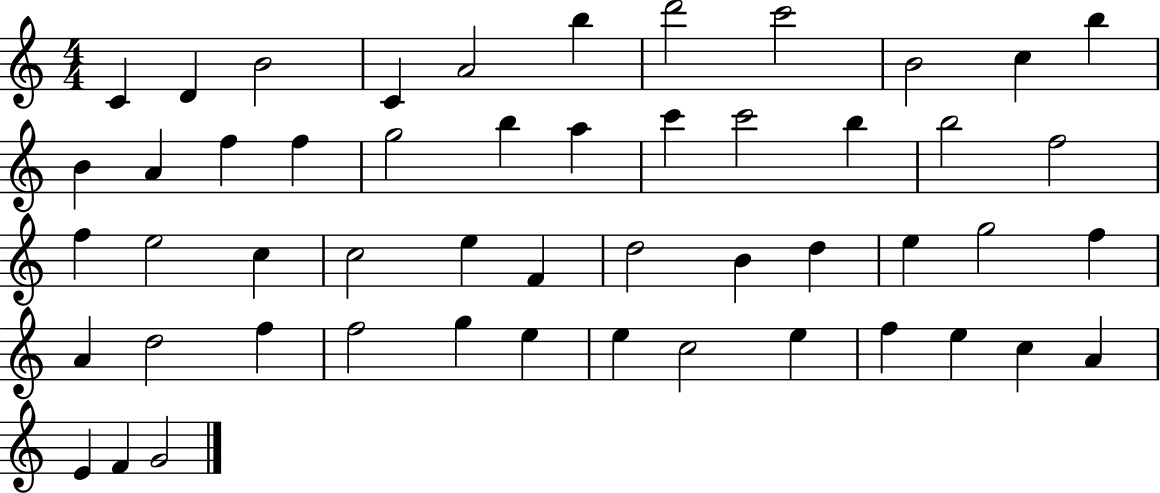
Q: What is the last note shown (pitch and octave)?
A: G4